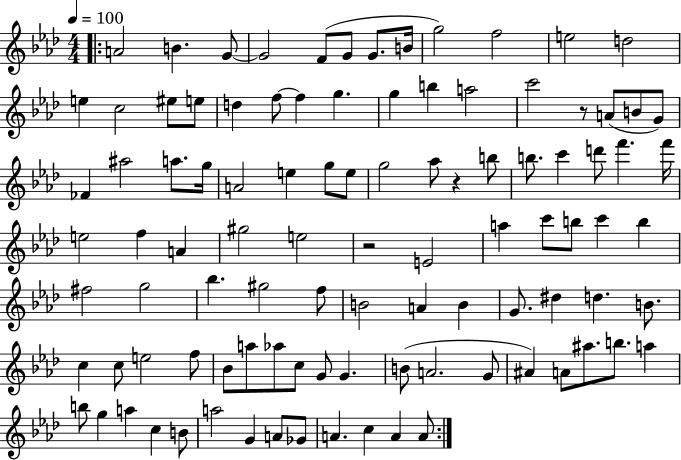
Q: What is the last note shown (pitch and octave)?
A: A4